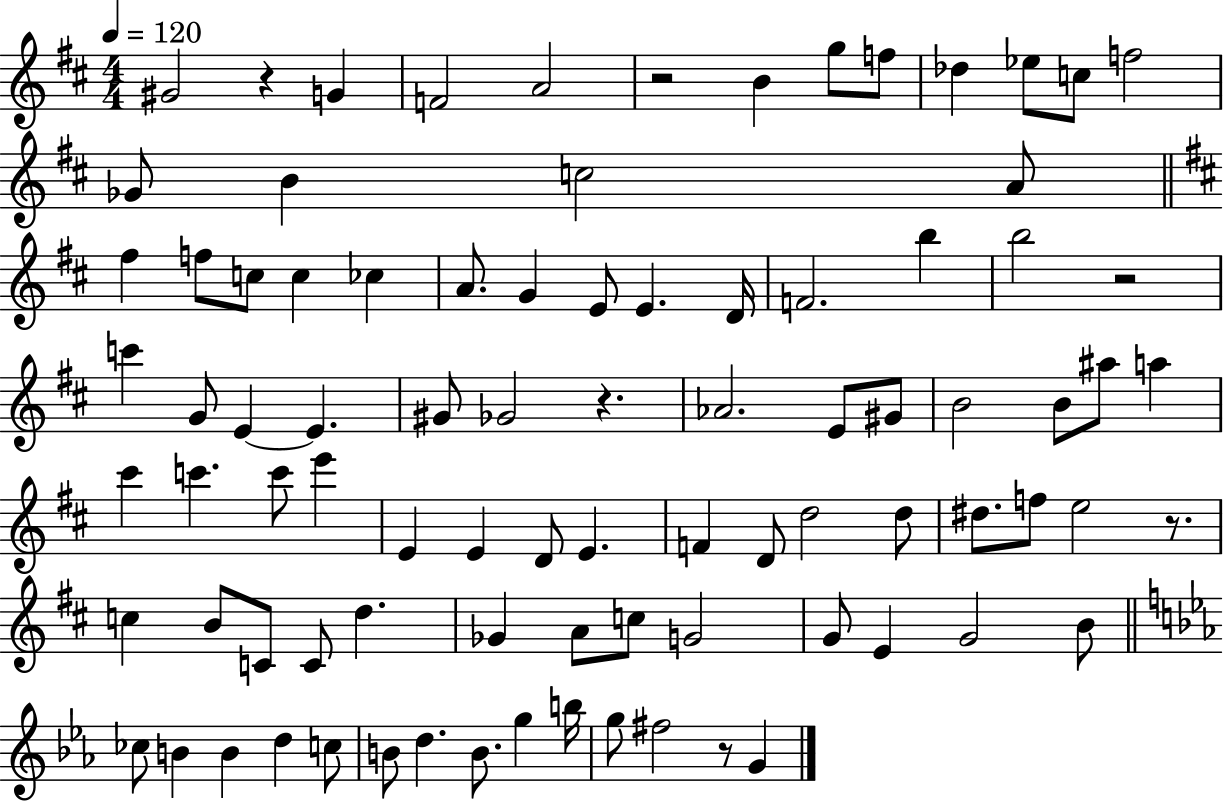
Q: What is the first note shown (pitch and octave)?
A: G#4